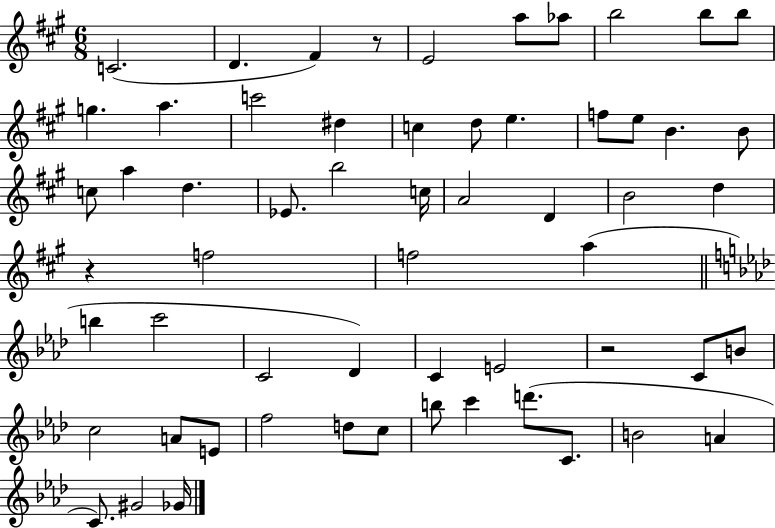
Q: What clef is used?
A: treble